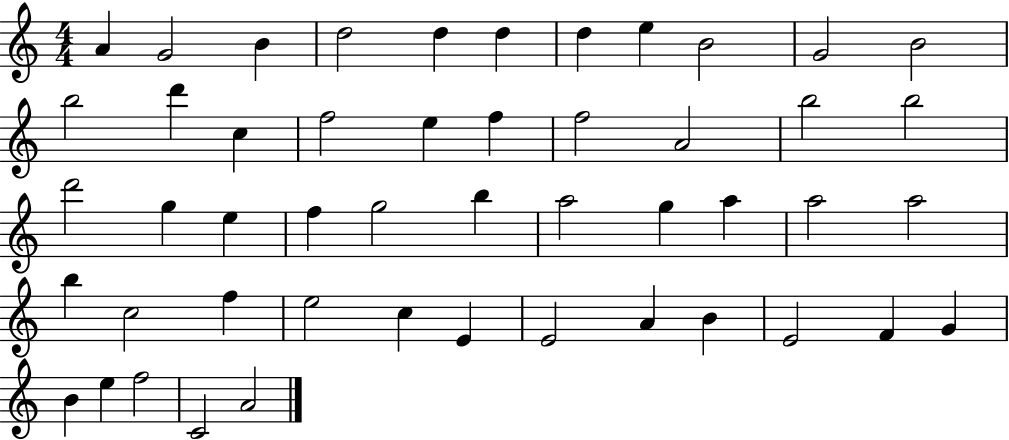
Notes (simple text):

A4/q G4/h B4/q D5/h D5/q D5/q D5/q E5/q B4/h G4/h B4/h B5/h D6/q C5/q F5/h E5/q F5/q F5/h A4/h B5/h B5/h D6/h G5/q E5/q F5/q G5/h B5/q A5/h G5/q A5/q A5/h A5/h B5/q C5/h F5/q E5/h C5/q E4/q E4/h A4/q B4/q E4/h F4/q G4/q B4/q E5/q F5/h C4/h A4/h